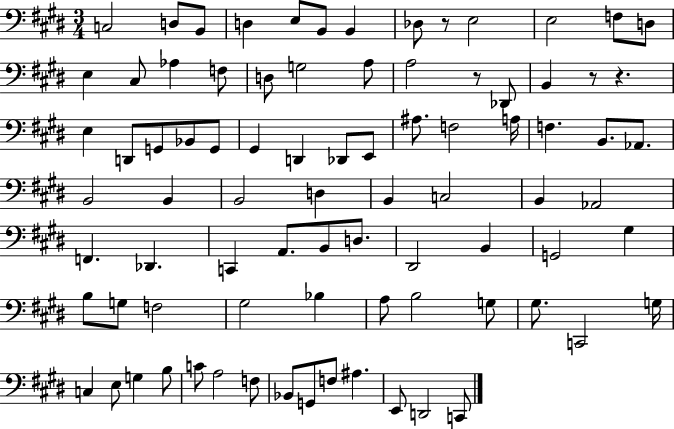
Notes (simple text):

C3/h D3/e B2/e D3/q E3/e B2/e B2/q Db3/e R/e E3/h E3/h F3/e D3/e E3/q C#3/e Ab3/q F3/e D3/e G3/h A3/e A3/h R/e Db2/e B2/q R/e R/q. E3/q D2/e G2/e Bb2/e G2/e G#2/q D2/q Db2/e E2/e A#3/e. F3/h A3/s F3/q. B2/e. Ab2/e. B2/h B2/q B2/h D3/q B2/q C3/h B2/q Ab2/h F2/q. Db2/q. C2/q A2/e. B2/e D3/e. D#2/h B2/q G2/h G#3/q B3/e G3/e F3/h G#3/h Bb3/q A3/e B3/h G3/e G#3/e. C2/h G3/s C3/q E3/e G3/q B3/e C4/e A3/h F3/e Bb2/e G2/e F3/e A#3/q. E2/e D2/h C2/e